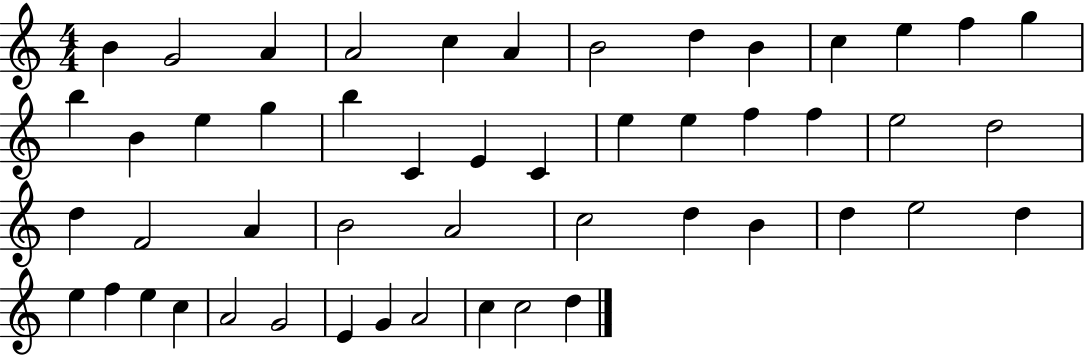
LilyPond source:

{
  \clef treble
  \numericTimeSignature
  \time 4/4
  \key c \major
  b'4 g'2 a'4 | a'2 c''4 a'4 | b'2 d''4 b'4 | c''4 e''4 f''4 g''4 | \break b''4 b'4 e''4 g''4 | b''4 c'4 e'4 c'4 | e''4 e''4 f''4 f''4 | e''2 d''2 | \break d''4 f'2 a'4 | b'2 a'2 | c''2 d''4 b'4 | d''4 e''2 d''4 | \break e''4 f''4 e''4 c''4 | a'2 g'2 | e'4 g'4 a'2 | c''4 c''2 d''4 | \break \bar "|."
}